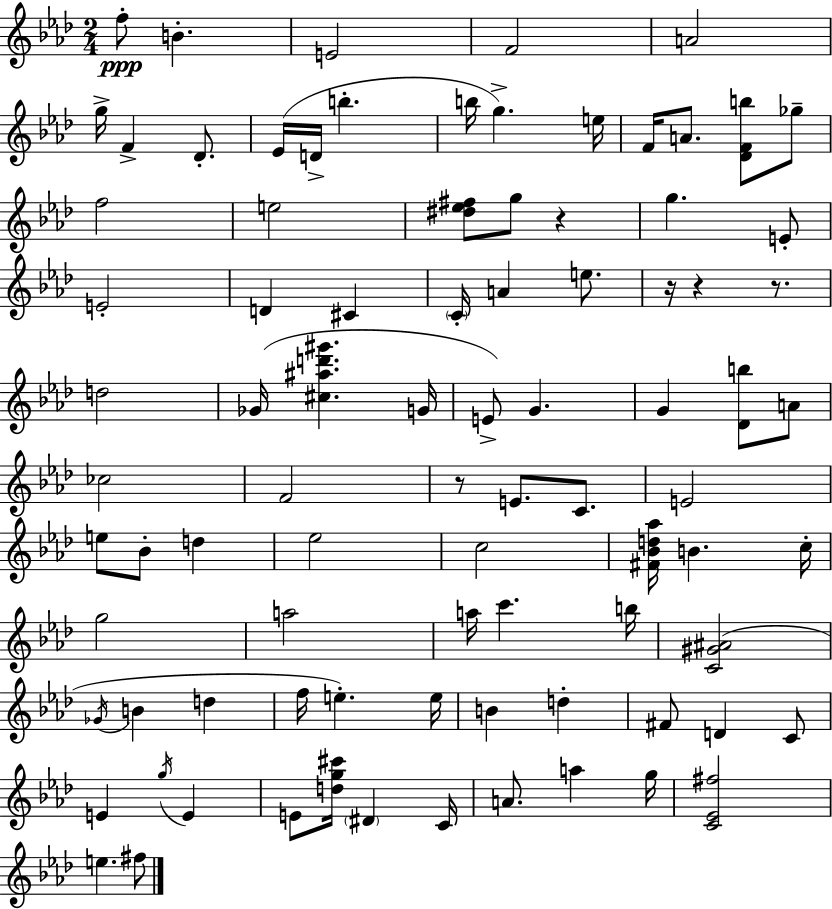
{
  \clef treble
  \numericTimeSignature
  \time 2/4
  \key aes \major
  f''8-.\ppp b'4.-. | e'2 | f'2 | a'2 | \break g''16-> f'4-> des'8.-. | ees'16( d'16-> b''4.-. | b''16 g''4.->) e''16 | f'16 a'8. <des' f' b''>8 ges''8-- | \break f''2 | e''2 | <dis'' ees'' fis''>8 g''8 r4 | g''4. e'8-. | \break e'2-. | d'4 cis'4 | \parenthesize c'16-. a'4 e''8. | r16 r4 r8. | \break d''2 | ges'16( <cis'' ais'' d''' gis'''>4. g'16 | e'8->) g'4. | g'4 <des' b''>8 a'8 | \break ces''2 | f'2 | r8 e'8. c'8. | e'2 | \break e''8 bes'8-. d''4 | ees''2 | c''2 | <fis' bes' d'' aes''>16 b'4. c''16-. | \break g''2 | a''2 | a''16 c'''4. b''16 | <c' gis' ais'>2( | \break \acciaccatura { ges'16 } b'4 d''4 | f''16 e''4.-.) e''16 | b'4 d''4-. | fis'8 d'4 c'8 | \break e'4 \acciaccatura { g''16 } e'4 | e'8 <d'' g'' cis'''>16 \parenthesize dis'4 c'16 | a'8. a''4 g''16 | <c' ees' fis''>2 | \break e''4. fis''8 | \bar "|."
}